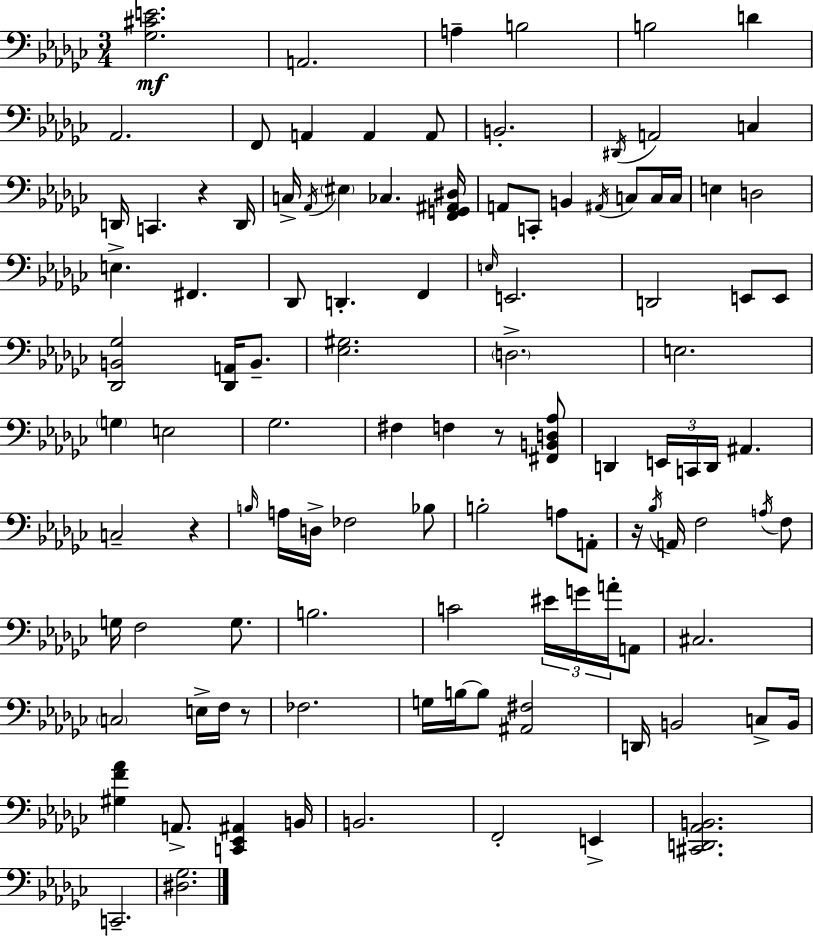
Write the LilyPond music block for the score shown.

{
  \clef bass
  \numericTimeSignature
  \time 3/4
  \key ees \minor
  <ges cis' e'>2.\mf | a,2. | a4-- b2 | b2 d'4 | \break aes,2. | f,8 a,4 a,4 a,8 | b,2.-. | \acciaccatura { dis,16 } a,2 c4 | \break d,16 c,4. r4 d,16 | c16-> \acciaccatura { aes,16 } \parenthesize eis4 ces4. <f, g, ais, dis>16 | a,8 c,8-. b,4 \acciaccatura { ais,16 } c8 c16 c16 | e4 d2 | \break e4.-> fis,4. | des,8 d,4.-. f,4 | \grace { e16 } e,2. | d,2 e,8 e,8 | \break <des, b, ges>2 <des, a,>16 b,8.-- | <ees gis>2. | \parenthesize d2.-> | e2. | \break \parenthesize g4 e2 | ges2. | fis4 f4 r8 <fis, b, d aes>8 | d,4 \tuplet 3/2 { e,16 c,16 d,16 } ais,4. | \break c2-- r4 | \grace { b16 } a16 d16-> fes2 bes8 | b2-. a8 a,8-. | r16 \acciaccatura { bes16 } a,16 f2 \acciaccatura { a16 } f8 | \break g16 f2 g8. | b2. | c'2 \tuplet 3/2 { eis'16 g'16 a'16-. } a,8 | cis2. | \break \parenthesize c2 e16-> f16 r8 | fes2. | g16 b16~ b8 <ais, fis>2 | d,16 b,2 c8-> b,16 | \break <gis f' aes'>4 a,8.-> <c, ees, ais,>4 b,16 | b,2. | f,2-. e,4-> | <cis, d, aes, b,>2. | \break c,2.-- | <dis ges>2. | \bar "|."
}